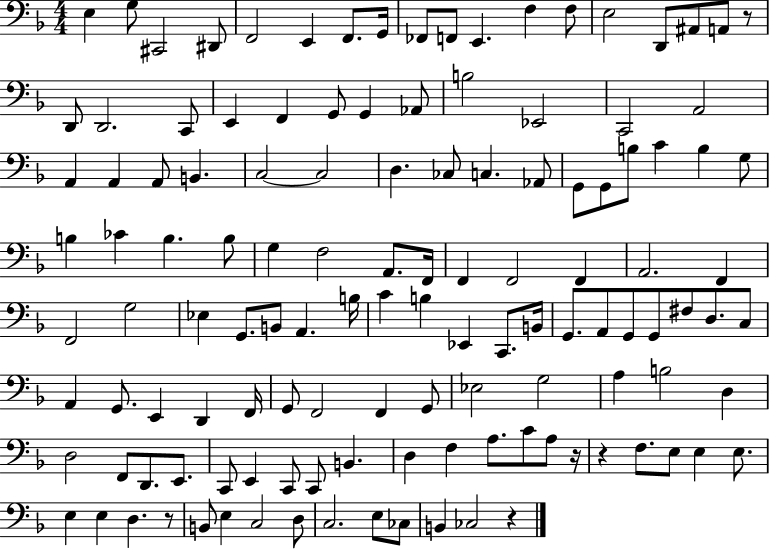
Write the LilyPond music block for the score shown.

{
  \clef bass
  \numericTimeSignature
  \time 4/4
  \key f \major
  e4 g8 cis,2 dis,8 | f,2 e,4 f,8. g,16 | fes,8 f,8 e,4. f4 f8 | e2 d,8 ais,8 a,8 r8 | \break d,8 d,2. c,8 | e,4 f,4 g,8 g,4 aes,8 | b2 ees,2 | c,2 a,2 | \break a,4 a,4 a,8 b,4. | c2~ c2 | d4. ces8 c4. aes,8 | g,8 g,8 b8 c'4 b4 g8 | \break b4 ces'4 b4. b8 | g4 f2 a,8. f,16 | f,4 f,2 f,4 | a,2. f,4 | \break f,2 g2 | ees4 g,8. b,8 a,4. b16 | c'4 b4 ees,4 c,8. b,16 | g,8. a,8 g,8 g,8 fis8 d8. c8 | \break a,4 g,8. e,4 d,4 f,16 | g,8 f,2 f,4 g,8 | ees2 g2 | a4 b2 d4 | \break d2 f,8 d,8. e,8. | c,8 e,4 c,8 c,8 b,4. | d4 f4 a8. c'8 a8 r16 | r4 f8. e8 e4 e8. | \break e4 e4 d4. r8 | b,8 e4 c2 d8 | c2. e8 ces8 | b,4 ces2 r4 | \break \bar "|."
}